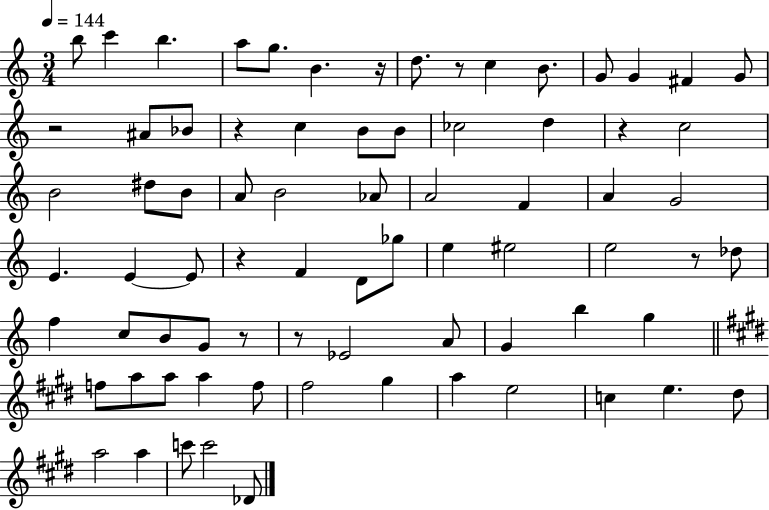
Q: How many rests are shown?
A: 9